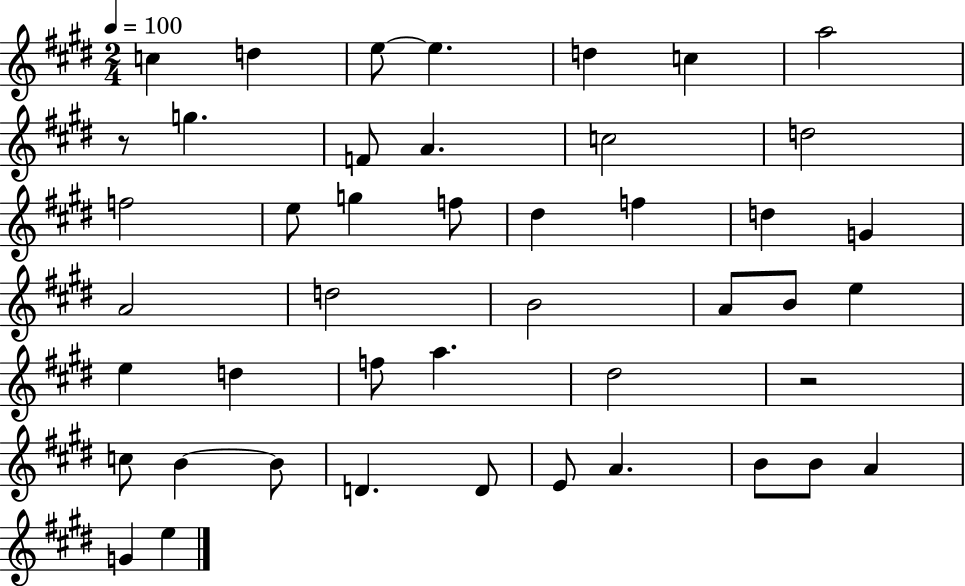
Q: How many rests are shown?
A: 2